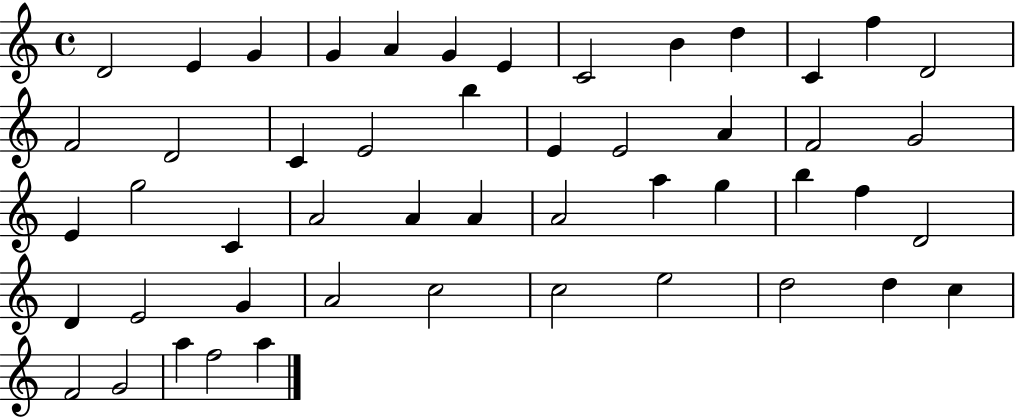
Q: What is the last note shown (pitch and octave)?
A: A5